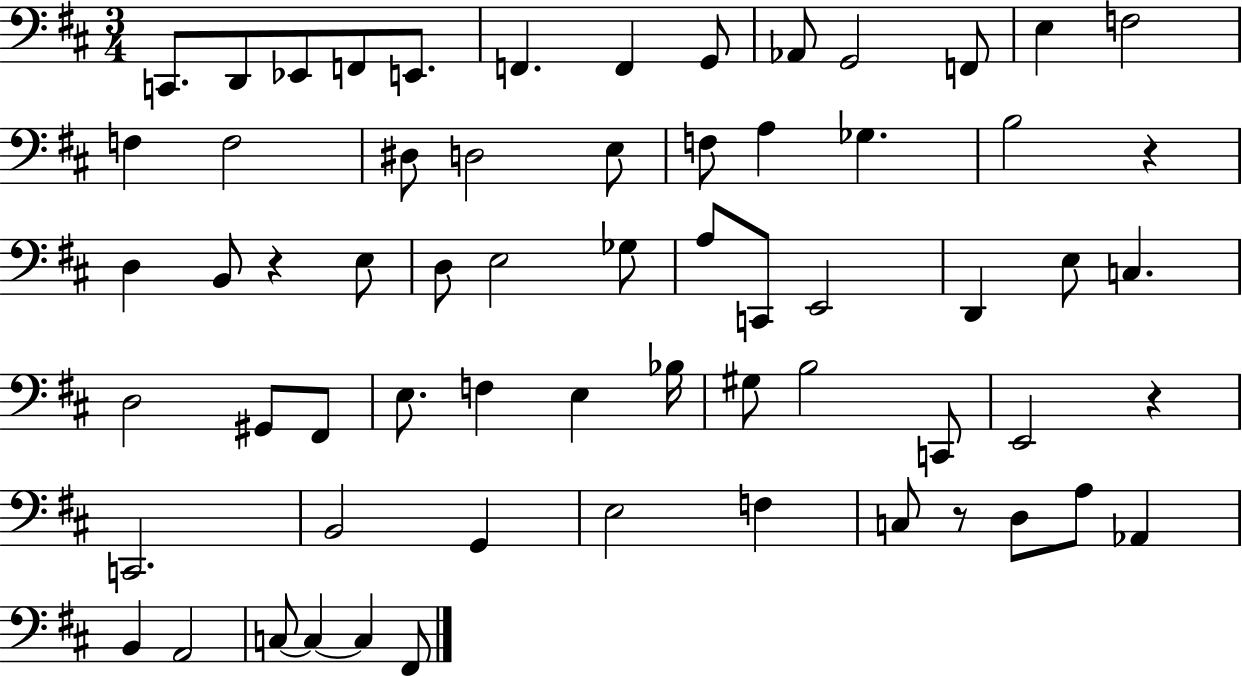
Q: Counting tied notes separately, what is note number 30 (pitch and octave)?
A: C2